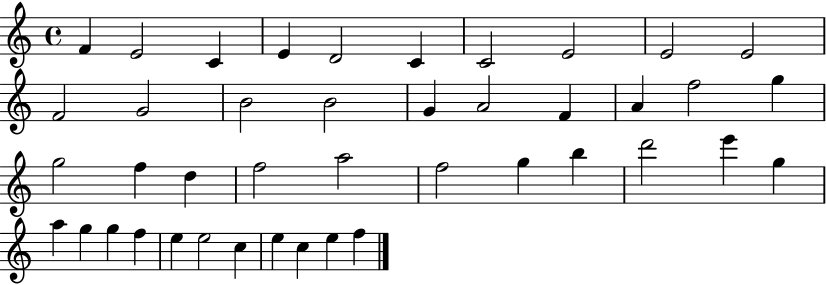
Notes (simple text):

F4/q E4/h C4/q E4/q D4/h C4/q C4/h E4/h E4/h E4/h F4/h G4/h B4/h B4/h G4/q A4/h F4/q A4/q F5/h G5/q G5/h F5/q D5/q F5/h A5/h F5/h G5/q B5/q D6/h E6/q G5/q A5/q G5/q G5/q F5/q E5/q E5/h C5/q E5/q C5/q E5/q F5/q